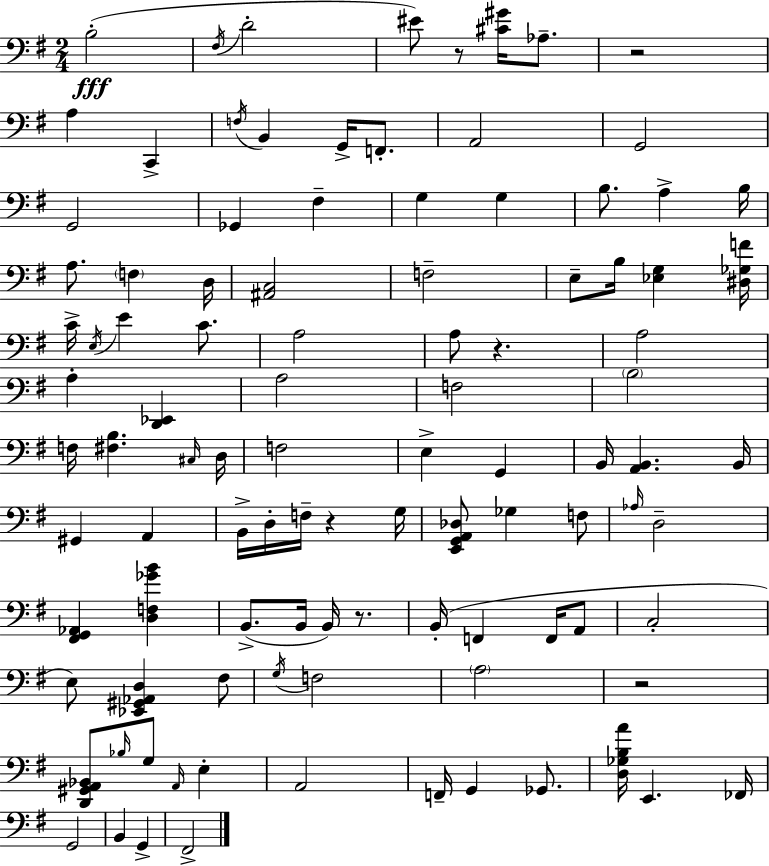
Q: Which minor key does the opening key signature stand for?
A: E minor